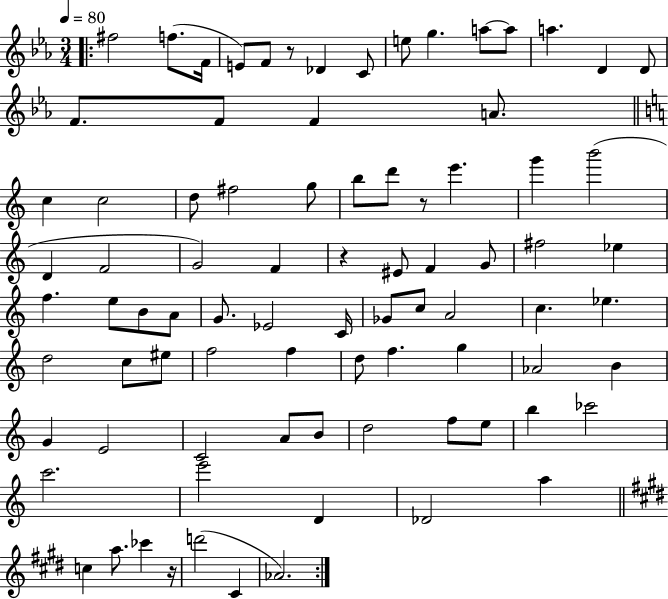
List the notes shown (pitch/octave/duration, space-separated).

F#5/h F5/e. F4/s E4/e F4/e R/e Db4/q C4/e E5/e G5/q. A5/e A5/e A5/q. D4/q D4/e F4/e. F4/e F4/q A4/e. C5/q C5/h D5/e F#5/h G5/e B5/e D6/e R/e E6/q. G6/q B6/h D4/q F4/h G4/h F4/q R/q E#4/e F4/q G4/e F#5/h Eb5/q F5/q. E5/e B4/e A4/e G4/e. Eb4/h C4/s Gb4/e C5/e A4/h C5/q. Eb5/q. D5/h C5/e E#5/e F5/h F5/q D5/e F5/q. G5/q Ab4/h B4/q G4/q E4/h C4/h A4/e B4/e D5/h F5/e E5/e B5/q Cb6/h C6/h. E6/h D4/q Db4/h A5/q C5/q A5/e. Cb6/q R/s D6/h C#4/q Ab4/h.